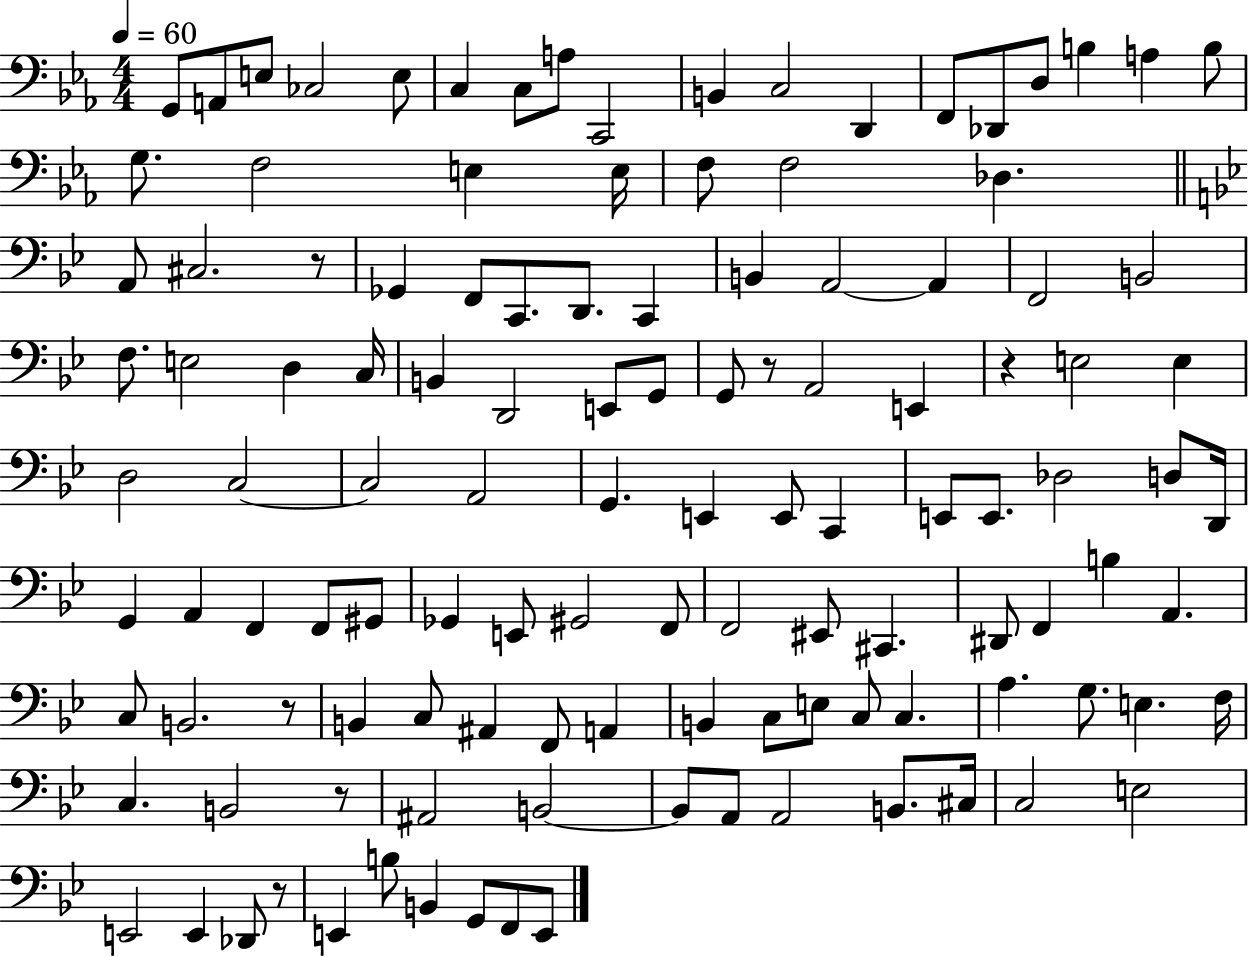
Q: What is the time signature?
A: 4/4